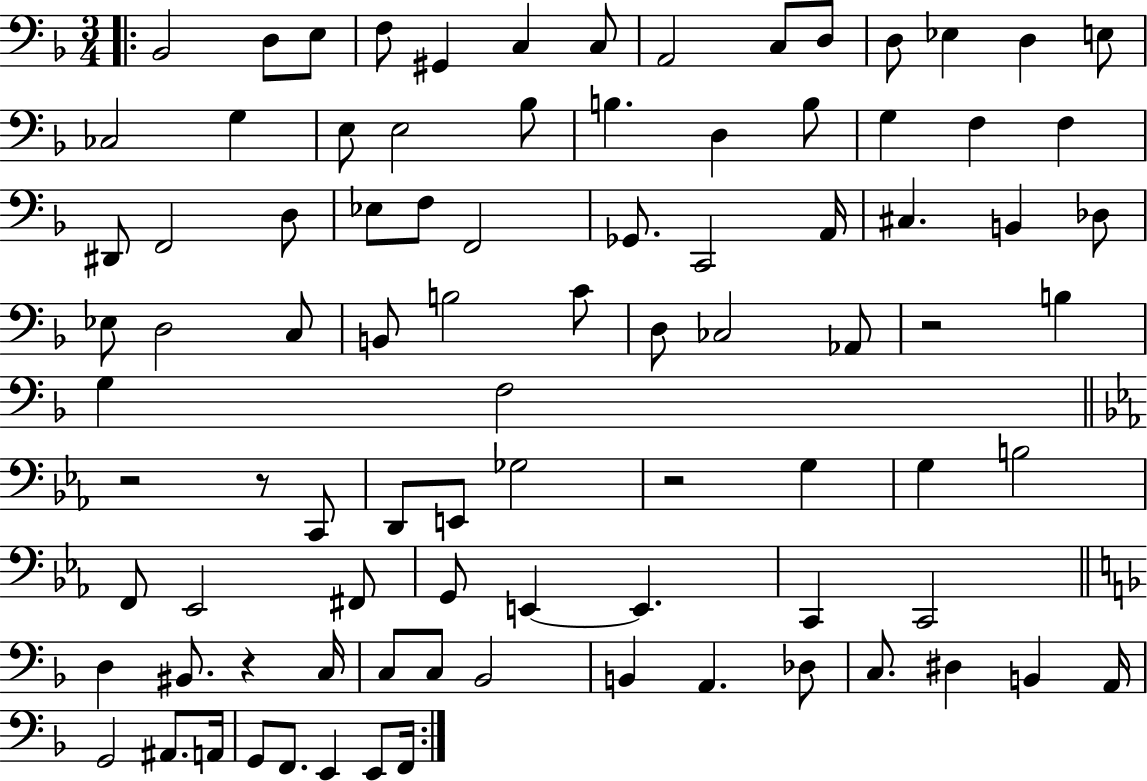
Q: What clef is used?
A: bass